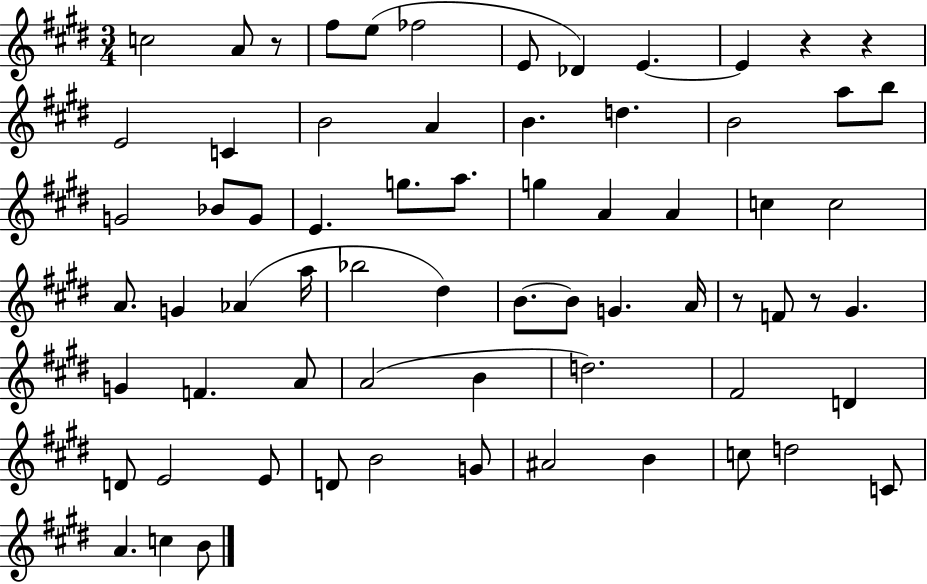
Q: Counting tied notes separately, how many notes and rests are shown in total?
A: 68